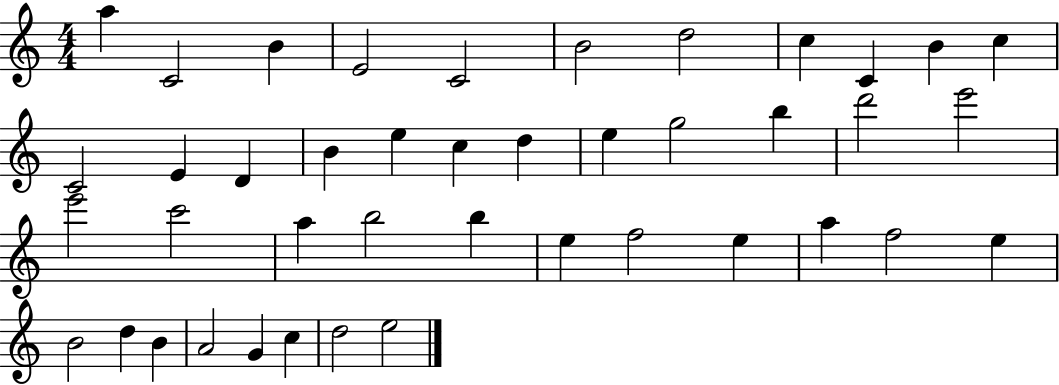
A5/q C4/h B4/q E4/h C4/h B4/h D5/h C5/q C4/q B4/q C5/q C4/h E4/q D4/q B4/q E5/q C5/q D5/q E5/q G5/h B5/q D6/h E6/h E6/h C6/h A5/q B5/h B5/q E5/q F5/h E5/q A5/q F5/h E5/q B4/h D5/q B4/q A4/h G4/q C5/q D5/h E5/h